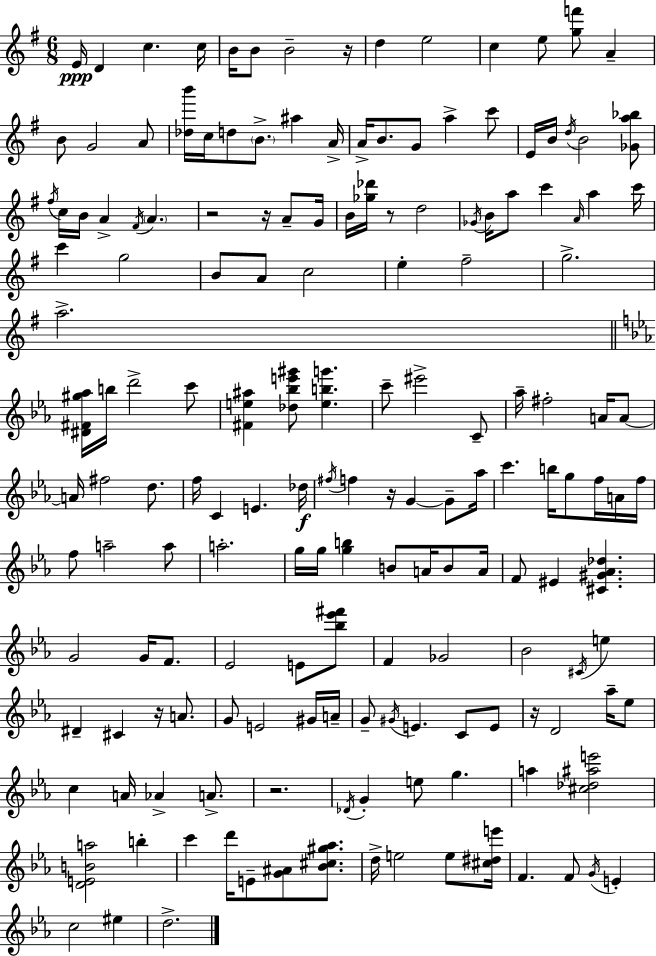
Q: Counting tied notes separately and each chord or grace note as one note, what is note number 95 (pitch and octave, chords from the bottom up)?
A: A5